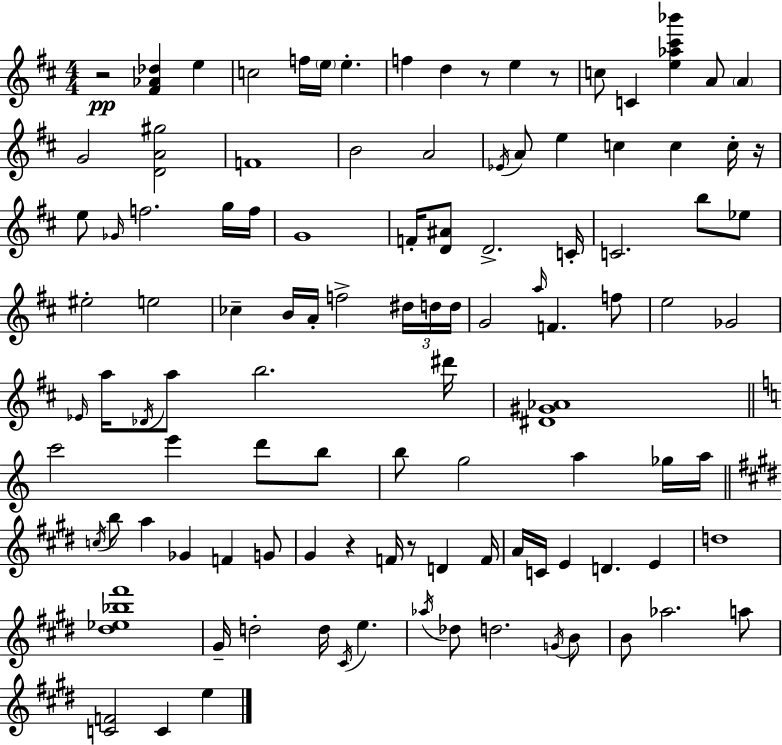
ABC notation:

X:1
T:
M:4/4
L:1/8
K:D
!pp!z4 [F_A_d]2 e2 | =c4 =f/2 e/2 .e3 | =f2 d2 z e2 z | =c =C2 [e_a^c'_b']2 =A =A2 |
G4 [DA^g]4 | =F8 | B4 A4 | {/_E/2} A =e2 =c2 =c2 .=c/2 z/2 |
e {_G/2} =f6 =g/2 =f/2 | G8 | .=F/2 [D^A] !accent!D6 .=C/2 | =C6 b _e |
.^e4 =e4 | !tenuto!_c2 B/2 .A/2 !accent!=f4 (3^d/2 =d/2 =d/2 | G4 {a/2} =F3 =f | e4 _G4 |
{_E/2} a/2 {/_D/2} a b6 ^d'/2 | [^D^G_A]8 ||
K:Am
c'4 e'2 d' b | b g4 a2 _g/2 a/2 ||
K:E
{/=c/2} b a2 _G2 =F2 =G | G2 z2 =F/2 z =D2 =F/2 | A/2 =C/2 E2 =D3 E2 | =d8 |
[d_e_bf']8 | !tenuto!G/2 .=d4 =d/2 {/C/2} e3 | {/_a/2} _d =d6 {/=G/2} B | B _a6 =a |
[=C=F]4 =C2 e2 |]